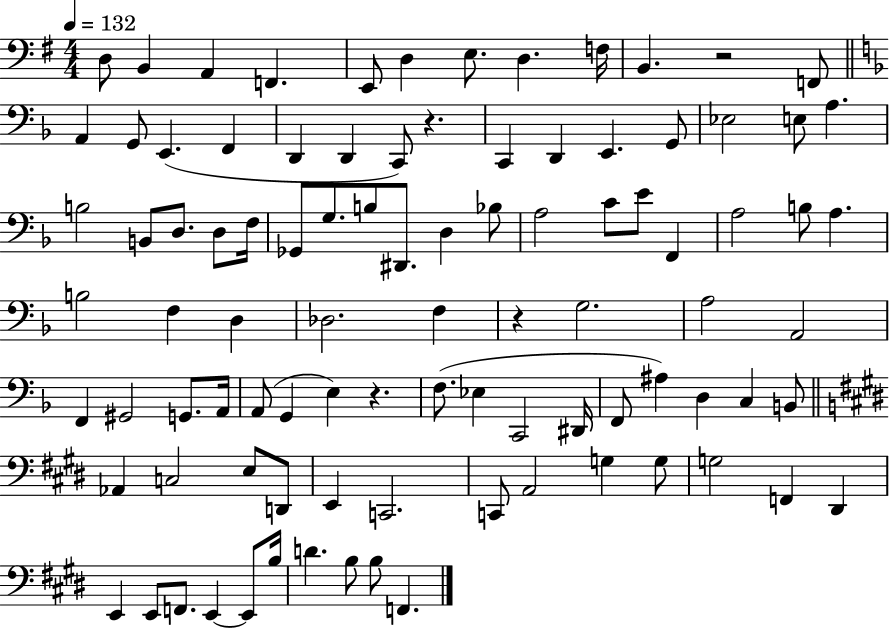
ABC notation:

X:1
T:
M:4/4
L:1/8
Q:1/4=132
K:G clef=bass
D, B,,2 A,,2 =F,,3 | E,, D,2 E,3/2 D,3 =F,/2 | B,,3 z4 =F,, ||
K:F clef=bass
A,,2 G,, (E,,3 F,,2 | D,,2 D,,2 C,,) z3 | C,,2 D,,2 E,,3 G,, | _E,4 =E, A,3 |
=B,4 =B,, D,3/2 D, F,/2 | _G,, =G,3/2 =B, ^D,,3/2 =D,2 _B, | A,4 C E F,,2 | A,4 =B, A,3 |
=B,4 F,2 D,2 | _D,6 F,2 | z2 G,6 | A,4 A,,4 |
F,,2 ^G,,4 =G,,3/2 A,,/2 | (A,, G,,2 E,2) z3 | (F,3/2 _E,2 C,,4 ^D,,/2 | F,, ^A,2) D,2 C,2 =B,, ||
K:E clef=bass
_A,,2 =C,4 E, =D,, | E,,2 =C,,6 | =C,, A,,4 =G,2 =G, | =G,4 =F,,2 D,,2 |
E,,2 E,, =F,,3/2 E,,2- E,, B,/2 | =D3 B, B, =F,,3 |]